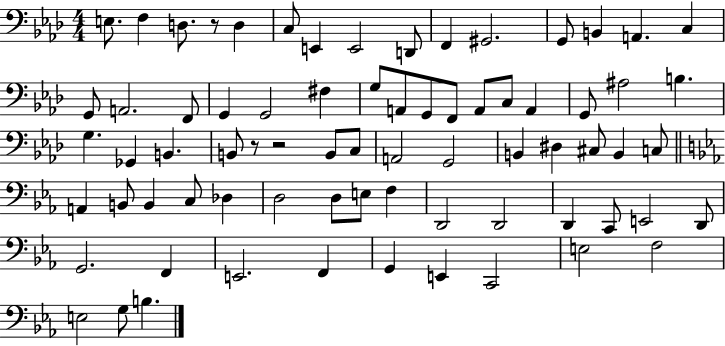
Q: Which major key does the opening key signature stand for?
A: Ab major